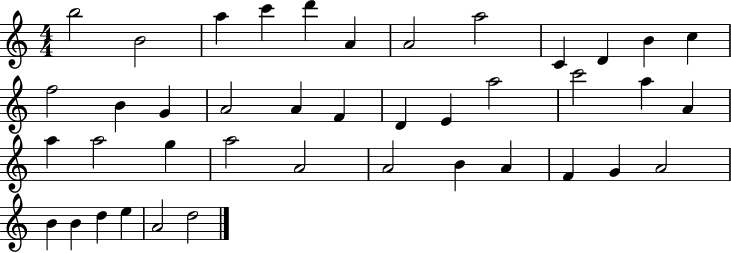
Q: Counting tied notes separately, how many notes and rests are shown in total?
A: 41